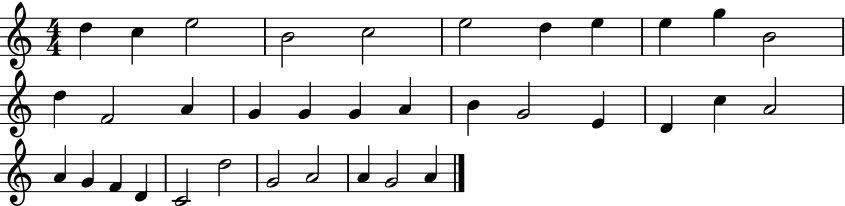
X:1
T:
M:4/4
L:1/8
K:C
d2 c2 e4 | B4 c4 | e4 d2 e2 | e2 g2 B4 |
d2 F4 A2 | G2 G2 G2 A2 | B2 G4 E2 | D2 c2 A4 |
A2 G2 F2 D2 | C4 d4 | G4 A4 | A2 G4 A2 |]